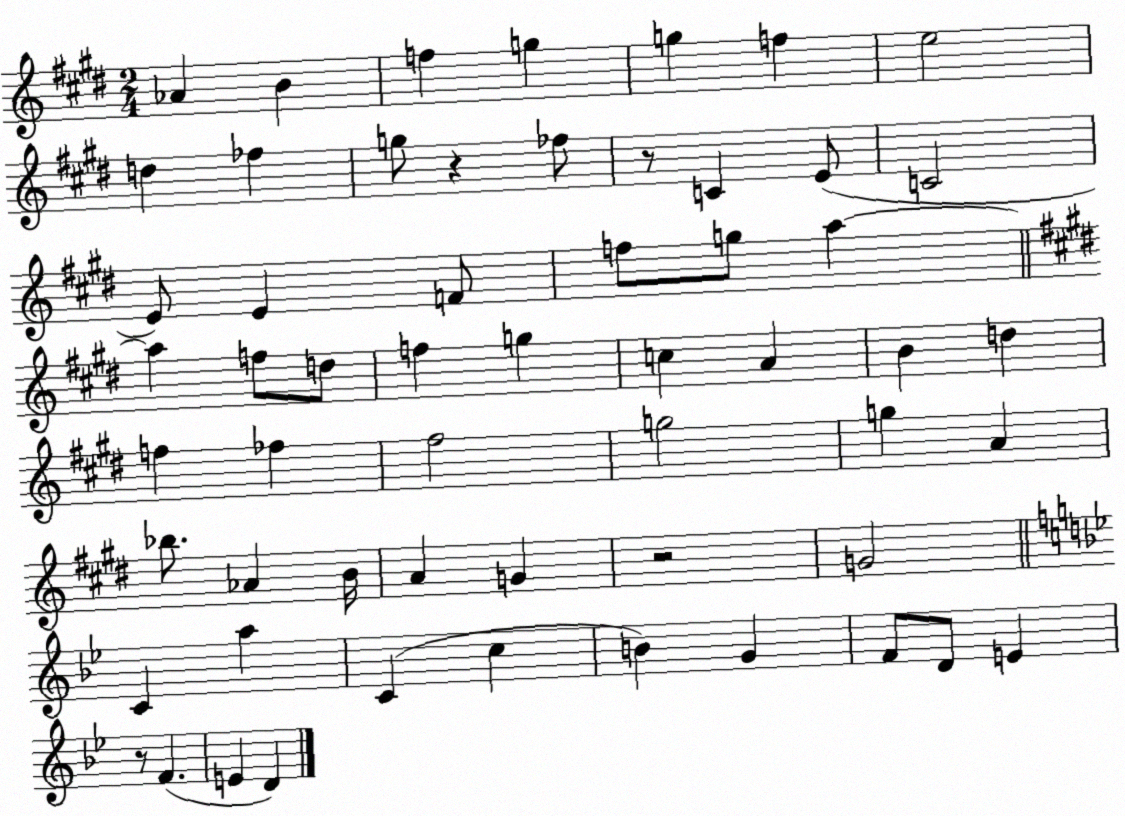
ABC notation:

X:1
T:
M:2/4
L:1/8
K:E
_A2 B2 | =f2 =g2 | =g2 =f2 | e4 |
=d2 _f2 | =g z2 _f | z =C2 (E | =C4 |
E) E2 =F | =f =g a2- ||
K:E
a2 =f =d | =f2 =g2 | =c2 A2 | B2 =d2 |
=f2 _f2 | f4 | =g4 | =g2 A2 |
_b3/2 _A2 =B/2 | A2 =G2 | z4 | =G4 ||
K:Bb
C2 a2 | (C2 c2 | =B2) G2 | F D =E2 |
z (F3 | =E2 D2) |]